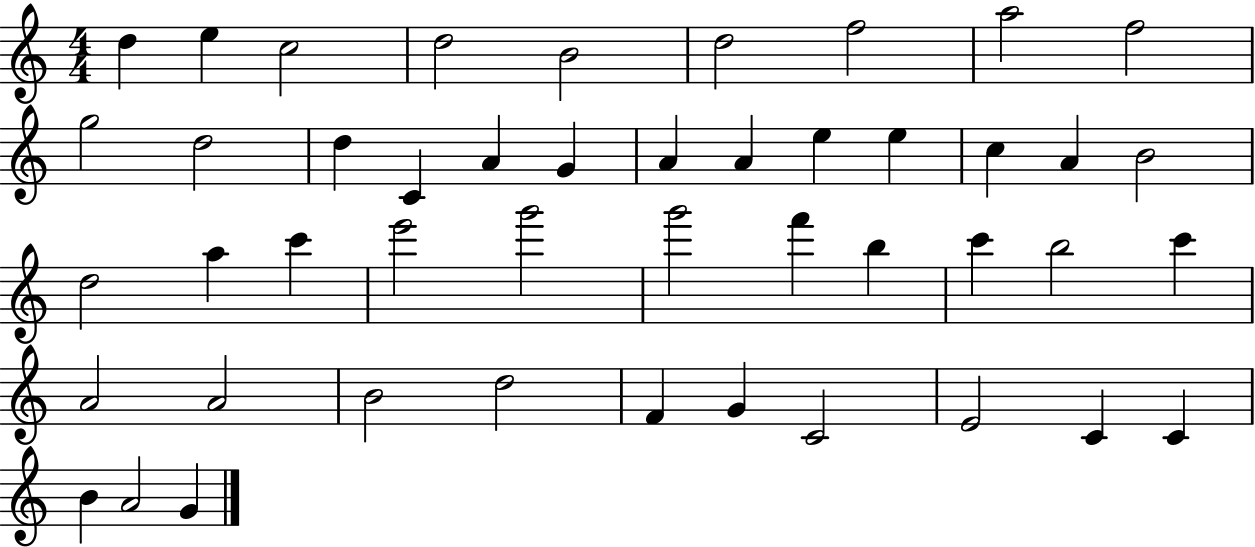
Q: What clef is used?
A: treble